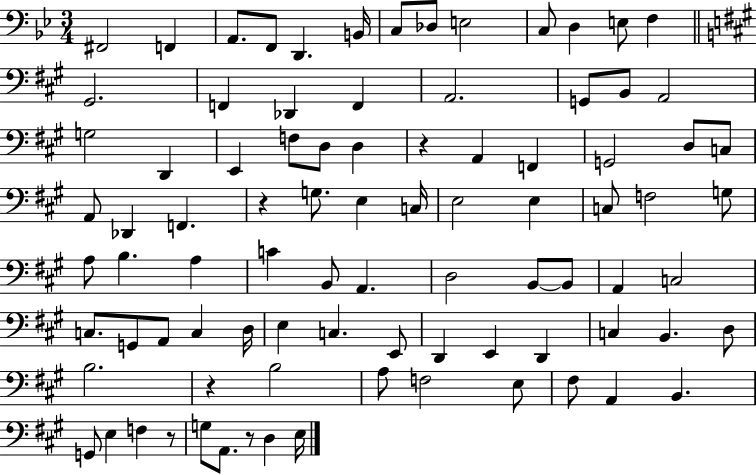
F#2/h F2/q A2/e. F2/e D2/q. B2/s C3/e Db3/e E3/h C3/e D3/q E3/e F3/q G#2/h. F2/q Db2/q F2/q A2/h. G2/e B2/e A2/h G3/h D2/q E2/q F3/e D3/e D3/q R/q A2/q F2/q G2/h D3/e C3/e A2/e Db2/q F2/q. R/q G3/e. E3/q C3/s E3/h E3/q C3/e F3/h G3/e A3/e B3/q. A3/q C4/q B2/e A2/q. D3/h B2/e B2/e A2/q C3/h C3/e. G2/e A2/e C3/q D3/s E3/q C3/q. E2/e D2/q E2/q D2/q C3/q B2/q. D3/e B3/h. R/q B3/h A3/e F3/h E3/e F#3/e A2/q B2/q. G2/e E3/q F3/q R/e G3/e A2/e. R/e D3/q E3/s